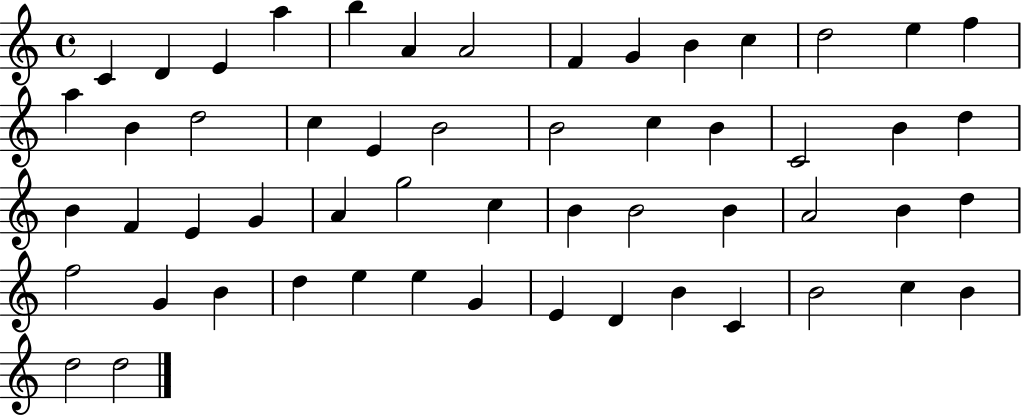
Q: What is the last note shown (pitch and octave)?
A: D5